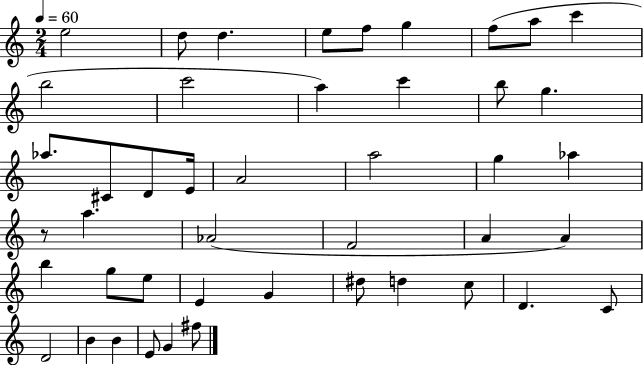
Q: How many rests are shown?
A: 1